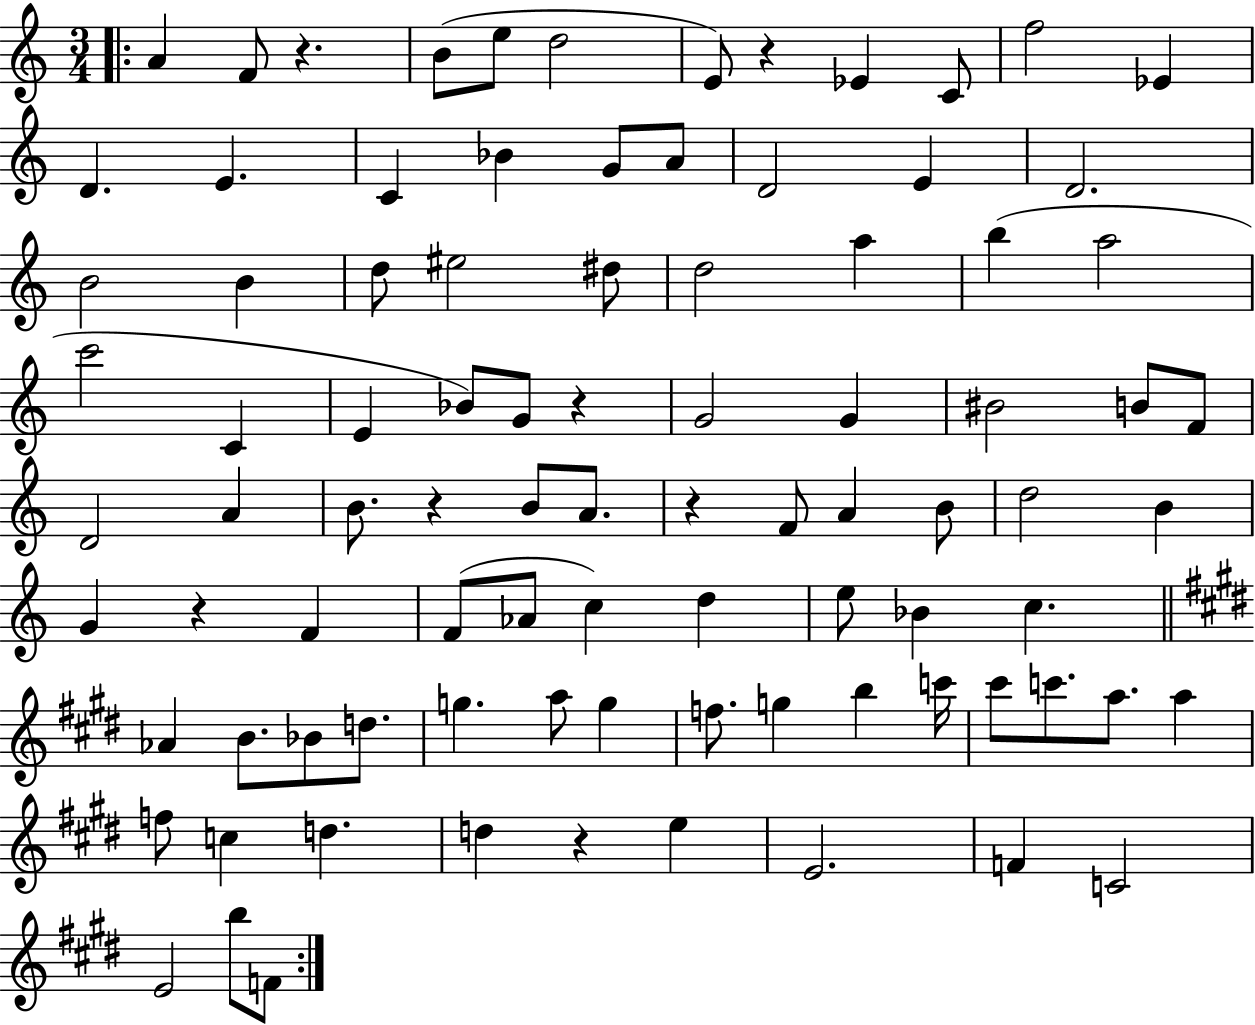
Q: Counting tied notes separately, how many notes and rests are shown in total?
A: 90